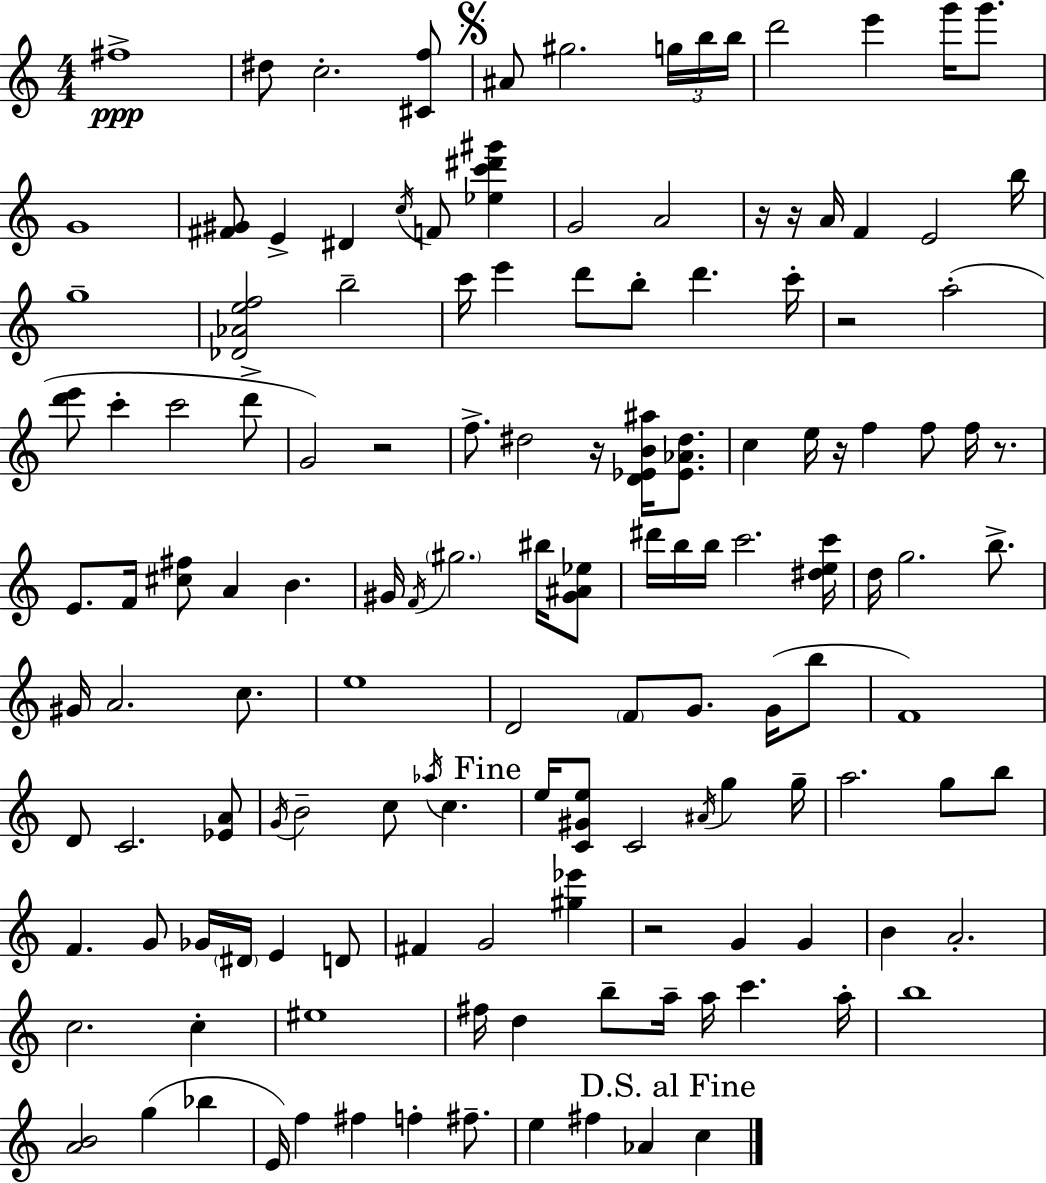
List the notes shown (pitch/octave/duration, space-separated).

F#5/w D#5/e C5/h. [C#4,F5]/e A#4/e G#5/h. 3(G5/s B5/s B5/s) D6/h E6/q G6/s G6/e. G4/w [F#4,G#4]/e E4/q D#4/q {C5/s} F4/e [Eb5,C6,D#6,G#6]/q G4/h A4/h R/s R/s A4/s F4/q E4/h B5/s G5/w [Db4,Ab4,E5,F5]/h B5/h C6/s E6/q D6/e B5/e D6/q. C6/s R/h A5/h [D6,E6]/e C6/q C6/h D6/e G4/h R/h F5/e. D#5/h R/s [D4,Eb4,B4,A#5]/s [Eb4,Ab4,D#5]/e. C5/q E5/s R/s F5/q F5/e F5/s R/e. E4/e. F4/s [C#5,F#5]/e A4/q B4/q. G#4/s {F4/s} G#5/h. B#5/s [G#4,A#4,Eb5]/e D#6/s B5/s B5/s C6/h. [D#5,E5,C6]/s D5/s G5/h. B5/e. G#4/s A4/h. C5/e. E5/w D4/h F4/e G4/e. G4/s B5/e F4/w D4/e C4/h. [Eb4,A4]/e {G4/s} B4/h C5/e {Ab5/s} C5/q. E5/s [C4,G#4,E5]/e C4/h {A#4/s} G5/q G5/s A5/h. G5/e B5/e F4/q. G4/e Gb4/s D#4/s E4/q D4/e F#4/q G4/h [G#5,Eb6]/q R/h G4/q G4/q B4/q A4/h. C5/h. C5/q E#5/w F#5/s D5/q B5/e A5/s A5/s C6/q. A5/s B5/w [A4,B4]/h G5/q Bb5/q E4/s F5/q F#5/q F5/q F#5/e. E5/q F#5/q Ab4/q C5/q